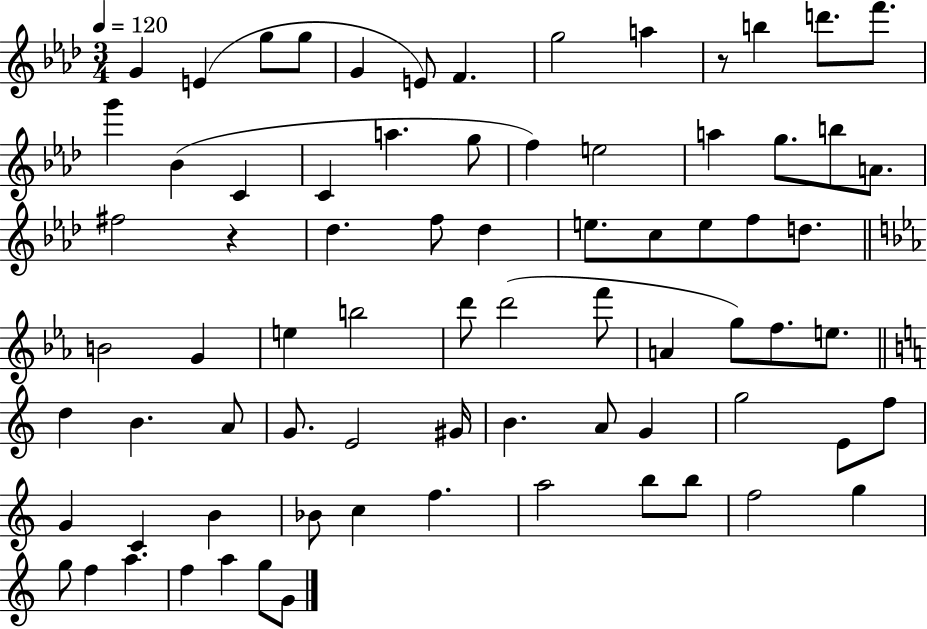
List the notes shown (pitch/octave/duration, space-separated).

G4/q E4/q G5/e G5/e G4/q E4/e F4/q. G5/h A5/q R/e B5/q D6/e. F6/e. G6/q Bb4/q C4/q C4/q A5/q. G5/e F5/q E5/h A5/q G5/e. B5/e A4/e. F#5/h R/q Db5/q. F5/e Db5/q E5/e. C5/e E5/e F5/e D5/e. B4/h G4/q E5/q B5/h D6/e D6/h F6/e A4/q G5/e F5/e. E5/e. D5/q B4/q. A4/e G4/e. E4/h G#4/s B4/q. A4/e G4/q G5/h E4/e F5/e G4/q C4/q B4/q Bb4/e C5/q F5/q. A5/h B5/e B5/e F5/h G5/q G5/e F5/q A5/q. F5/q A5/q G5/e G4/e